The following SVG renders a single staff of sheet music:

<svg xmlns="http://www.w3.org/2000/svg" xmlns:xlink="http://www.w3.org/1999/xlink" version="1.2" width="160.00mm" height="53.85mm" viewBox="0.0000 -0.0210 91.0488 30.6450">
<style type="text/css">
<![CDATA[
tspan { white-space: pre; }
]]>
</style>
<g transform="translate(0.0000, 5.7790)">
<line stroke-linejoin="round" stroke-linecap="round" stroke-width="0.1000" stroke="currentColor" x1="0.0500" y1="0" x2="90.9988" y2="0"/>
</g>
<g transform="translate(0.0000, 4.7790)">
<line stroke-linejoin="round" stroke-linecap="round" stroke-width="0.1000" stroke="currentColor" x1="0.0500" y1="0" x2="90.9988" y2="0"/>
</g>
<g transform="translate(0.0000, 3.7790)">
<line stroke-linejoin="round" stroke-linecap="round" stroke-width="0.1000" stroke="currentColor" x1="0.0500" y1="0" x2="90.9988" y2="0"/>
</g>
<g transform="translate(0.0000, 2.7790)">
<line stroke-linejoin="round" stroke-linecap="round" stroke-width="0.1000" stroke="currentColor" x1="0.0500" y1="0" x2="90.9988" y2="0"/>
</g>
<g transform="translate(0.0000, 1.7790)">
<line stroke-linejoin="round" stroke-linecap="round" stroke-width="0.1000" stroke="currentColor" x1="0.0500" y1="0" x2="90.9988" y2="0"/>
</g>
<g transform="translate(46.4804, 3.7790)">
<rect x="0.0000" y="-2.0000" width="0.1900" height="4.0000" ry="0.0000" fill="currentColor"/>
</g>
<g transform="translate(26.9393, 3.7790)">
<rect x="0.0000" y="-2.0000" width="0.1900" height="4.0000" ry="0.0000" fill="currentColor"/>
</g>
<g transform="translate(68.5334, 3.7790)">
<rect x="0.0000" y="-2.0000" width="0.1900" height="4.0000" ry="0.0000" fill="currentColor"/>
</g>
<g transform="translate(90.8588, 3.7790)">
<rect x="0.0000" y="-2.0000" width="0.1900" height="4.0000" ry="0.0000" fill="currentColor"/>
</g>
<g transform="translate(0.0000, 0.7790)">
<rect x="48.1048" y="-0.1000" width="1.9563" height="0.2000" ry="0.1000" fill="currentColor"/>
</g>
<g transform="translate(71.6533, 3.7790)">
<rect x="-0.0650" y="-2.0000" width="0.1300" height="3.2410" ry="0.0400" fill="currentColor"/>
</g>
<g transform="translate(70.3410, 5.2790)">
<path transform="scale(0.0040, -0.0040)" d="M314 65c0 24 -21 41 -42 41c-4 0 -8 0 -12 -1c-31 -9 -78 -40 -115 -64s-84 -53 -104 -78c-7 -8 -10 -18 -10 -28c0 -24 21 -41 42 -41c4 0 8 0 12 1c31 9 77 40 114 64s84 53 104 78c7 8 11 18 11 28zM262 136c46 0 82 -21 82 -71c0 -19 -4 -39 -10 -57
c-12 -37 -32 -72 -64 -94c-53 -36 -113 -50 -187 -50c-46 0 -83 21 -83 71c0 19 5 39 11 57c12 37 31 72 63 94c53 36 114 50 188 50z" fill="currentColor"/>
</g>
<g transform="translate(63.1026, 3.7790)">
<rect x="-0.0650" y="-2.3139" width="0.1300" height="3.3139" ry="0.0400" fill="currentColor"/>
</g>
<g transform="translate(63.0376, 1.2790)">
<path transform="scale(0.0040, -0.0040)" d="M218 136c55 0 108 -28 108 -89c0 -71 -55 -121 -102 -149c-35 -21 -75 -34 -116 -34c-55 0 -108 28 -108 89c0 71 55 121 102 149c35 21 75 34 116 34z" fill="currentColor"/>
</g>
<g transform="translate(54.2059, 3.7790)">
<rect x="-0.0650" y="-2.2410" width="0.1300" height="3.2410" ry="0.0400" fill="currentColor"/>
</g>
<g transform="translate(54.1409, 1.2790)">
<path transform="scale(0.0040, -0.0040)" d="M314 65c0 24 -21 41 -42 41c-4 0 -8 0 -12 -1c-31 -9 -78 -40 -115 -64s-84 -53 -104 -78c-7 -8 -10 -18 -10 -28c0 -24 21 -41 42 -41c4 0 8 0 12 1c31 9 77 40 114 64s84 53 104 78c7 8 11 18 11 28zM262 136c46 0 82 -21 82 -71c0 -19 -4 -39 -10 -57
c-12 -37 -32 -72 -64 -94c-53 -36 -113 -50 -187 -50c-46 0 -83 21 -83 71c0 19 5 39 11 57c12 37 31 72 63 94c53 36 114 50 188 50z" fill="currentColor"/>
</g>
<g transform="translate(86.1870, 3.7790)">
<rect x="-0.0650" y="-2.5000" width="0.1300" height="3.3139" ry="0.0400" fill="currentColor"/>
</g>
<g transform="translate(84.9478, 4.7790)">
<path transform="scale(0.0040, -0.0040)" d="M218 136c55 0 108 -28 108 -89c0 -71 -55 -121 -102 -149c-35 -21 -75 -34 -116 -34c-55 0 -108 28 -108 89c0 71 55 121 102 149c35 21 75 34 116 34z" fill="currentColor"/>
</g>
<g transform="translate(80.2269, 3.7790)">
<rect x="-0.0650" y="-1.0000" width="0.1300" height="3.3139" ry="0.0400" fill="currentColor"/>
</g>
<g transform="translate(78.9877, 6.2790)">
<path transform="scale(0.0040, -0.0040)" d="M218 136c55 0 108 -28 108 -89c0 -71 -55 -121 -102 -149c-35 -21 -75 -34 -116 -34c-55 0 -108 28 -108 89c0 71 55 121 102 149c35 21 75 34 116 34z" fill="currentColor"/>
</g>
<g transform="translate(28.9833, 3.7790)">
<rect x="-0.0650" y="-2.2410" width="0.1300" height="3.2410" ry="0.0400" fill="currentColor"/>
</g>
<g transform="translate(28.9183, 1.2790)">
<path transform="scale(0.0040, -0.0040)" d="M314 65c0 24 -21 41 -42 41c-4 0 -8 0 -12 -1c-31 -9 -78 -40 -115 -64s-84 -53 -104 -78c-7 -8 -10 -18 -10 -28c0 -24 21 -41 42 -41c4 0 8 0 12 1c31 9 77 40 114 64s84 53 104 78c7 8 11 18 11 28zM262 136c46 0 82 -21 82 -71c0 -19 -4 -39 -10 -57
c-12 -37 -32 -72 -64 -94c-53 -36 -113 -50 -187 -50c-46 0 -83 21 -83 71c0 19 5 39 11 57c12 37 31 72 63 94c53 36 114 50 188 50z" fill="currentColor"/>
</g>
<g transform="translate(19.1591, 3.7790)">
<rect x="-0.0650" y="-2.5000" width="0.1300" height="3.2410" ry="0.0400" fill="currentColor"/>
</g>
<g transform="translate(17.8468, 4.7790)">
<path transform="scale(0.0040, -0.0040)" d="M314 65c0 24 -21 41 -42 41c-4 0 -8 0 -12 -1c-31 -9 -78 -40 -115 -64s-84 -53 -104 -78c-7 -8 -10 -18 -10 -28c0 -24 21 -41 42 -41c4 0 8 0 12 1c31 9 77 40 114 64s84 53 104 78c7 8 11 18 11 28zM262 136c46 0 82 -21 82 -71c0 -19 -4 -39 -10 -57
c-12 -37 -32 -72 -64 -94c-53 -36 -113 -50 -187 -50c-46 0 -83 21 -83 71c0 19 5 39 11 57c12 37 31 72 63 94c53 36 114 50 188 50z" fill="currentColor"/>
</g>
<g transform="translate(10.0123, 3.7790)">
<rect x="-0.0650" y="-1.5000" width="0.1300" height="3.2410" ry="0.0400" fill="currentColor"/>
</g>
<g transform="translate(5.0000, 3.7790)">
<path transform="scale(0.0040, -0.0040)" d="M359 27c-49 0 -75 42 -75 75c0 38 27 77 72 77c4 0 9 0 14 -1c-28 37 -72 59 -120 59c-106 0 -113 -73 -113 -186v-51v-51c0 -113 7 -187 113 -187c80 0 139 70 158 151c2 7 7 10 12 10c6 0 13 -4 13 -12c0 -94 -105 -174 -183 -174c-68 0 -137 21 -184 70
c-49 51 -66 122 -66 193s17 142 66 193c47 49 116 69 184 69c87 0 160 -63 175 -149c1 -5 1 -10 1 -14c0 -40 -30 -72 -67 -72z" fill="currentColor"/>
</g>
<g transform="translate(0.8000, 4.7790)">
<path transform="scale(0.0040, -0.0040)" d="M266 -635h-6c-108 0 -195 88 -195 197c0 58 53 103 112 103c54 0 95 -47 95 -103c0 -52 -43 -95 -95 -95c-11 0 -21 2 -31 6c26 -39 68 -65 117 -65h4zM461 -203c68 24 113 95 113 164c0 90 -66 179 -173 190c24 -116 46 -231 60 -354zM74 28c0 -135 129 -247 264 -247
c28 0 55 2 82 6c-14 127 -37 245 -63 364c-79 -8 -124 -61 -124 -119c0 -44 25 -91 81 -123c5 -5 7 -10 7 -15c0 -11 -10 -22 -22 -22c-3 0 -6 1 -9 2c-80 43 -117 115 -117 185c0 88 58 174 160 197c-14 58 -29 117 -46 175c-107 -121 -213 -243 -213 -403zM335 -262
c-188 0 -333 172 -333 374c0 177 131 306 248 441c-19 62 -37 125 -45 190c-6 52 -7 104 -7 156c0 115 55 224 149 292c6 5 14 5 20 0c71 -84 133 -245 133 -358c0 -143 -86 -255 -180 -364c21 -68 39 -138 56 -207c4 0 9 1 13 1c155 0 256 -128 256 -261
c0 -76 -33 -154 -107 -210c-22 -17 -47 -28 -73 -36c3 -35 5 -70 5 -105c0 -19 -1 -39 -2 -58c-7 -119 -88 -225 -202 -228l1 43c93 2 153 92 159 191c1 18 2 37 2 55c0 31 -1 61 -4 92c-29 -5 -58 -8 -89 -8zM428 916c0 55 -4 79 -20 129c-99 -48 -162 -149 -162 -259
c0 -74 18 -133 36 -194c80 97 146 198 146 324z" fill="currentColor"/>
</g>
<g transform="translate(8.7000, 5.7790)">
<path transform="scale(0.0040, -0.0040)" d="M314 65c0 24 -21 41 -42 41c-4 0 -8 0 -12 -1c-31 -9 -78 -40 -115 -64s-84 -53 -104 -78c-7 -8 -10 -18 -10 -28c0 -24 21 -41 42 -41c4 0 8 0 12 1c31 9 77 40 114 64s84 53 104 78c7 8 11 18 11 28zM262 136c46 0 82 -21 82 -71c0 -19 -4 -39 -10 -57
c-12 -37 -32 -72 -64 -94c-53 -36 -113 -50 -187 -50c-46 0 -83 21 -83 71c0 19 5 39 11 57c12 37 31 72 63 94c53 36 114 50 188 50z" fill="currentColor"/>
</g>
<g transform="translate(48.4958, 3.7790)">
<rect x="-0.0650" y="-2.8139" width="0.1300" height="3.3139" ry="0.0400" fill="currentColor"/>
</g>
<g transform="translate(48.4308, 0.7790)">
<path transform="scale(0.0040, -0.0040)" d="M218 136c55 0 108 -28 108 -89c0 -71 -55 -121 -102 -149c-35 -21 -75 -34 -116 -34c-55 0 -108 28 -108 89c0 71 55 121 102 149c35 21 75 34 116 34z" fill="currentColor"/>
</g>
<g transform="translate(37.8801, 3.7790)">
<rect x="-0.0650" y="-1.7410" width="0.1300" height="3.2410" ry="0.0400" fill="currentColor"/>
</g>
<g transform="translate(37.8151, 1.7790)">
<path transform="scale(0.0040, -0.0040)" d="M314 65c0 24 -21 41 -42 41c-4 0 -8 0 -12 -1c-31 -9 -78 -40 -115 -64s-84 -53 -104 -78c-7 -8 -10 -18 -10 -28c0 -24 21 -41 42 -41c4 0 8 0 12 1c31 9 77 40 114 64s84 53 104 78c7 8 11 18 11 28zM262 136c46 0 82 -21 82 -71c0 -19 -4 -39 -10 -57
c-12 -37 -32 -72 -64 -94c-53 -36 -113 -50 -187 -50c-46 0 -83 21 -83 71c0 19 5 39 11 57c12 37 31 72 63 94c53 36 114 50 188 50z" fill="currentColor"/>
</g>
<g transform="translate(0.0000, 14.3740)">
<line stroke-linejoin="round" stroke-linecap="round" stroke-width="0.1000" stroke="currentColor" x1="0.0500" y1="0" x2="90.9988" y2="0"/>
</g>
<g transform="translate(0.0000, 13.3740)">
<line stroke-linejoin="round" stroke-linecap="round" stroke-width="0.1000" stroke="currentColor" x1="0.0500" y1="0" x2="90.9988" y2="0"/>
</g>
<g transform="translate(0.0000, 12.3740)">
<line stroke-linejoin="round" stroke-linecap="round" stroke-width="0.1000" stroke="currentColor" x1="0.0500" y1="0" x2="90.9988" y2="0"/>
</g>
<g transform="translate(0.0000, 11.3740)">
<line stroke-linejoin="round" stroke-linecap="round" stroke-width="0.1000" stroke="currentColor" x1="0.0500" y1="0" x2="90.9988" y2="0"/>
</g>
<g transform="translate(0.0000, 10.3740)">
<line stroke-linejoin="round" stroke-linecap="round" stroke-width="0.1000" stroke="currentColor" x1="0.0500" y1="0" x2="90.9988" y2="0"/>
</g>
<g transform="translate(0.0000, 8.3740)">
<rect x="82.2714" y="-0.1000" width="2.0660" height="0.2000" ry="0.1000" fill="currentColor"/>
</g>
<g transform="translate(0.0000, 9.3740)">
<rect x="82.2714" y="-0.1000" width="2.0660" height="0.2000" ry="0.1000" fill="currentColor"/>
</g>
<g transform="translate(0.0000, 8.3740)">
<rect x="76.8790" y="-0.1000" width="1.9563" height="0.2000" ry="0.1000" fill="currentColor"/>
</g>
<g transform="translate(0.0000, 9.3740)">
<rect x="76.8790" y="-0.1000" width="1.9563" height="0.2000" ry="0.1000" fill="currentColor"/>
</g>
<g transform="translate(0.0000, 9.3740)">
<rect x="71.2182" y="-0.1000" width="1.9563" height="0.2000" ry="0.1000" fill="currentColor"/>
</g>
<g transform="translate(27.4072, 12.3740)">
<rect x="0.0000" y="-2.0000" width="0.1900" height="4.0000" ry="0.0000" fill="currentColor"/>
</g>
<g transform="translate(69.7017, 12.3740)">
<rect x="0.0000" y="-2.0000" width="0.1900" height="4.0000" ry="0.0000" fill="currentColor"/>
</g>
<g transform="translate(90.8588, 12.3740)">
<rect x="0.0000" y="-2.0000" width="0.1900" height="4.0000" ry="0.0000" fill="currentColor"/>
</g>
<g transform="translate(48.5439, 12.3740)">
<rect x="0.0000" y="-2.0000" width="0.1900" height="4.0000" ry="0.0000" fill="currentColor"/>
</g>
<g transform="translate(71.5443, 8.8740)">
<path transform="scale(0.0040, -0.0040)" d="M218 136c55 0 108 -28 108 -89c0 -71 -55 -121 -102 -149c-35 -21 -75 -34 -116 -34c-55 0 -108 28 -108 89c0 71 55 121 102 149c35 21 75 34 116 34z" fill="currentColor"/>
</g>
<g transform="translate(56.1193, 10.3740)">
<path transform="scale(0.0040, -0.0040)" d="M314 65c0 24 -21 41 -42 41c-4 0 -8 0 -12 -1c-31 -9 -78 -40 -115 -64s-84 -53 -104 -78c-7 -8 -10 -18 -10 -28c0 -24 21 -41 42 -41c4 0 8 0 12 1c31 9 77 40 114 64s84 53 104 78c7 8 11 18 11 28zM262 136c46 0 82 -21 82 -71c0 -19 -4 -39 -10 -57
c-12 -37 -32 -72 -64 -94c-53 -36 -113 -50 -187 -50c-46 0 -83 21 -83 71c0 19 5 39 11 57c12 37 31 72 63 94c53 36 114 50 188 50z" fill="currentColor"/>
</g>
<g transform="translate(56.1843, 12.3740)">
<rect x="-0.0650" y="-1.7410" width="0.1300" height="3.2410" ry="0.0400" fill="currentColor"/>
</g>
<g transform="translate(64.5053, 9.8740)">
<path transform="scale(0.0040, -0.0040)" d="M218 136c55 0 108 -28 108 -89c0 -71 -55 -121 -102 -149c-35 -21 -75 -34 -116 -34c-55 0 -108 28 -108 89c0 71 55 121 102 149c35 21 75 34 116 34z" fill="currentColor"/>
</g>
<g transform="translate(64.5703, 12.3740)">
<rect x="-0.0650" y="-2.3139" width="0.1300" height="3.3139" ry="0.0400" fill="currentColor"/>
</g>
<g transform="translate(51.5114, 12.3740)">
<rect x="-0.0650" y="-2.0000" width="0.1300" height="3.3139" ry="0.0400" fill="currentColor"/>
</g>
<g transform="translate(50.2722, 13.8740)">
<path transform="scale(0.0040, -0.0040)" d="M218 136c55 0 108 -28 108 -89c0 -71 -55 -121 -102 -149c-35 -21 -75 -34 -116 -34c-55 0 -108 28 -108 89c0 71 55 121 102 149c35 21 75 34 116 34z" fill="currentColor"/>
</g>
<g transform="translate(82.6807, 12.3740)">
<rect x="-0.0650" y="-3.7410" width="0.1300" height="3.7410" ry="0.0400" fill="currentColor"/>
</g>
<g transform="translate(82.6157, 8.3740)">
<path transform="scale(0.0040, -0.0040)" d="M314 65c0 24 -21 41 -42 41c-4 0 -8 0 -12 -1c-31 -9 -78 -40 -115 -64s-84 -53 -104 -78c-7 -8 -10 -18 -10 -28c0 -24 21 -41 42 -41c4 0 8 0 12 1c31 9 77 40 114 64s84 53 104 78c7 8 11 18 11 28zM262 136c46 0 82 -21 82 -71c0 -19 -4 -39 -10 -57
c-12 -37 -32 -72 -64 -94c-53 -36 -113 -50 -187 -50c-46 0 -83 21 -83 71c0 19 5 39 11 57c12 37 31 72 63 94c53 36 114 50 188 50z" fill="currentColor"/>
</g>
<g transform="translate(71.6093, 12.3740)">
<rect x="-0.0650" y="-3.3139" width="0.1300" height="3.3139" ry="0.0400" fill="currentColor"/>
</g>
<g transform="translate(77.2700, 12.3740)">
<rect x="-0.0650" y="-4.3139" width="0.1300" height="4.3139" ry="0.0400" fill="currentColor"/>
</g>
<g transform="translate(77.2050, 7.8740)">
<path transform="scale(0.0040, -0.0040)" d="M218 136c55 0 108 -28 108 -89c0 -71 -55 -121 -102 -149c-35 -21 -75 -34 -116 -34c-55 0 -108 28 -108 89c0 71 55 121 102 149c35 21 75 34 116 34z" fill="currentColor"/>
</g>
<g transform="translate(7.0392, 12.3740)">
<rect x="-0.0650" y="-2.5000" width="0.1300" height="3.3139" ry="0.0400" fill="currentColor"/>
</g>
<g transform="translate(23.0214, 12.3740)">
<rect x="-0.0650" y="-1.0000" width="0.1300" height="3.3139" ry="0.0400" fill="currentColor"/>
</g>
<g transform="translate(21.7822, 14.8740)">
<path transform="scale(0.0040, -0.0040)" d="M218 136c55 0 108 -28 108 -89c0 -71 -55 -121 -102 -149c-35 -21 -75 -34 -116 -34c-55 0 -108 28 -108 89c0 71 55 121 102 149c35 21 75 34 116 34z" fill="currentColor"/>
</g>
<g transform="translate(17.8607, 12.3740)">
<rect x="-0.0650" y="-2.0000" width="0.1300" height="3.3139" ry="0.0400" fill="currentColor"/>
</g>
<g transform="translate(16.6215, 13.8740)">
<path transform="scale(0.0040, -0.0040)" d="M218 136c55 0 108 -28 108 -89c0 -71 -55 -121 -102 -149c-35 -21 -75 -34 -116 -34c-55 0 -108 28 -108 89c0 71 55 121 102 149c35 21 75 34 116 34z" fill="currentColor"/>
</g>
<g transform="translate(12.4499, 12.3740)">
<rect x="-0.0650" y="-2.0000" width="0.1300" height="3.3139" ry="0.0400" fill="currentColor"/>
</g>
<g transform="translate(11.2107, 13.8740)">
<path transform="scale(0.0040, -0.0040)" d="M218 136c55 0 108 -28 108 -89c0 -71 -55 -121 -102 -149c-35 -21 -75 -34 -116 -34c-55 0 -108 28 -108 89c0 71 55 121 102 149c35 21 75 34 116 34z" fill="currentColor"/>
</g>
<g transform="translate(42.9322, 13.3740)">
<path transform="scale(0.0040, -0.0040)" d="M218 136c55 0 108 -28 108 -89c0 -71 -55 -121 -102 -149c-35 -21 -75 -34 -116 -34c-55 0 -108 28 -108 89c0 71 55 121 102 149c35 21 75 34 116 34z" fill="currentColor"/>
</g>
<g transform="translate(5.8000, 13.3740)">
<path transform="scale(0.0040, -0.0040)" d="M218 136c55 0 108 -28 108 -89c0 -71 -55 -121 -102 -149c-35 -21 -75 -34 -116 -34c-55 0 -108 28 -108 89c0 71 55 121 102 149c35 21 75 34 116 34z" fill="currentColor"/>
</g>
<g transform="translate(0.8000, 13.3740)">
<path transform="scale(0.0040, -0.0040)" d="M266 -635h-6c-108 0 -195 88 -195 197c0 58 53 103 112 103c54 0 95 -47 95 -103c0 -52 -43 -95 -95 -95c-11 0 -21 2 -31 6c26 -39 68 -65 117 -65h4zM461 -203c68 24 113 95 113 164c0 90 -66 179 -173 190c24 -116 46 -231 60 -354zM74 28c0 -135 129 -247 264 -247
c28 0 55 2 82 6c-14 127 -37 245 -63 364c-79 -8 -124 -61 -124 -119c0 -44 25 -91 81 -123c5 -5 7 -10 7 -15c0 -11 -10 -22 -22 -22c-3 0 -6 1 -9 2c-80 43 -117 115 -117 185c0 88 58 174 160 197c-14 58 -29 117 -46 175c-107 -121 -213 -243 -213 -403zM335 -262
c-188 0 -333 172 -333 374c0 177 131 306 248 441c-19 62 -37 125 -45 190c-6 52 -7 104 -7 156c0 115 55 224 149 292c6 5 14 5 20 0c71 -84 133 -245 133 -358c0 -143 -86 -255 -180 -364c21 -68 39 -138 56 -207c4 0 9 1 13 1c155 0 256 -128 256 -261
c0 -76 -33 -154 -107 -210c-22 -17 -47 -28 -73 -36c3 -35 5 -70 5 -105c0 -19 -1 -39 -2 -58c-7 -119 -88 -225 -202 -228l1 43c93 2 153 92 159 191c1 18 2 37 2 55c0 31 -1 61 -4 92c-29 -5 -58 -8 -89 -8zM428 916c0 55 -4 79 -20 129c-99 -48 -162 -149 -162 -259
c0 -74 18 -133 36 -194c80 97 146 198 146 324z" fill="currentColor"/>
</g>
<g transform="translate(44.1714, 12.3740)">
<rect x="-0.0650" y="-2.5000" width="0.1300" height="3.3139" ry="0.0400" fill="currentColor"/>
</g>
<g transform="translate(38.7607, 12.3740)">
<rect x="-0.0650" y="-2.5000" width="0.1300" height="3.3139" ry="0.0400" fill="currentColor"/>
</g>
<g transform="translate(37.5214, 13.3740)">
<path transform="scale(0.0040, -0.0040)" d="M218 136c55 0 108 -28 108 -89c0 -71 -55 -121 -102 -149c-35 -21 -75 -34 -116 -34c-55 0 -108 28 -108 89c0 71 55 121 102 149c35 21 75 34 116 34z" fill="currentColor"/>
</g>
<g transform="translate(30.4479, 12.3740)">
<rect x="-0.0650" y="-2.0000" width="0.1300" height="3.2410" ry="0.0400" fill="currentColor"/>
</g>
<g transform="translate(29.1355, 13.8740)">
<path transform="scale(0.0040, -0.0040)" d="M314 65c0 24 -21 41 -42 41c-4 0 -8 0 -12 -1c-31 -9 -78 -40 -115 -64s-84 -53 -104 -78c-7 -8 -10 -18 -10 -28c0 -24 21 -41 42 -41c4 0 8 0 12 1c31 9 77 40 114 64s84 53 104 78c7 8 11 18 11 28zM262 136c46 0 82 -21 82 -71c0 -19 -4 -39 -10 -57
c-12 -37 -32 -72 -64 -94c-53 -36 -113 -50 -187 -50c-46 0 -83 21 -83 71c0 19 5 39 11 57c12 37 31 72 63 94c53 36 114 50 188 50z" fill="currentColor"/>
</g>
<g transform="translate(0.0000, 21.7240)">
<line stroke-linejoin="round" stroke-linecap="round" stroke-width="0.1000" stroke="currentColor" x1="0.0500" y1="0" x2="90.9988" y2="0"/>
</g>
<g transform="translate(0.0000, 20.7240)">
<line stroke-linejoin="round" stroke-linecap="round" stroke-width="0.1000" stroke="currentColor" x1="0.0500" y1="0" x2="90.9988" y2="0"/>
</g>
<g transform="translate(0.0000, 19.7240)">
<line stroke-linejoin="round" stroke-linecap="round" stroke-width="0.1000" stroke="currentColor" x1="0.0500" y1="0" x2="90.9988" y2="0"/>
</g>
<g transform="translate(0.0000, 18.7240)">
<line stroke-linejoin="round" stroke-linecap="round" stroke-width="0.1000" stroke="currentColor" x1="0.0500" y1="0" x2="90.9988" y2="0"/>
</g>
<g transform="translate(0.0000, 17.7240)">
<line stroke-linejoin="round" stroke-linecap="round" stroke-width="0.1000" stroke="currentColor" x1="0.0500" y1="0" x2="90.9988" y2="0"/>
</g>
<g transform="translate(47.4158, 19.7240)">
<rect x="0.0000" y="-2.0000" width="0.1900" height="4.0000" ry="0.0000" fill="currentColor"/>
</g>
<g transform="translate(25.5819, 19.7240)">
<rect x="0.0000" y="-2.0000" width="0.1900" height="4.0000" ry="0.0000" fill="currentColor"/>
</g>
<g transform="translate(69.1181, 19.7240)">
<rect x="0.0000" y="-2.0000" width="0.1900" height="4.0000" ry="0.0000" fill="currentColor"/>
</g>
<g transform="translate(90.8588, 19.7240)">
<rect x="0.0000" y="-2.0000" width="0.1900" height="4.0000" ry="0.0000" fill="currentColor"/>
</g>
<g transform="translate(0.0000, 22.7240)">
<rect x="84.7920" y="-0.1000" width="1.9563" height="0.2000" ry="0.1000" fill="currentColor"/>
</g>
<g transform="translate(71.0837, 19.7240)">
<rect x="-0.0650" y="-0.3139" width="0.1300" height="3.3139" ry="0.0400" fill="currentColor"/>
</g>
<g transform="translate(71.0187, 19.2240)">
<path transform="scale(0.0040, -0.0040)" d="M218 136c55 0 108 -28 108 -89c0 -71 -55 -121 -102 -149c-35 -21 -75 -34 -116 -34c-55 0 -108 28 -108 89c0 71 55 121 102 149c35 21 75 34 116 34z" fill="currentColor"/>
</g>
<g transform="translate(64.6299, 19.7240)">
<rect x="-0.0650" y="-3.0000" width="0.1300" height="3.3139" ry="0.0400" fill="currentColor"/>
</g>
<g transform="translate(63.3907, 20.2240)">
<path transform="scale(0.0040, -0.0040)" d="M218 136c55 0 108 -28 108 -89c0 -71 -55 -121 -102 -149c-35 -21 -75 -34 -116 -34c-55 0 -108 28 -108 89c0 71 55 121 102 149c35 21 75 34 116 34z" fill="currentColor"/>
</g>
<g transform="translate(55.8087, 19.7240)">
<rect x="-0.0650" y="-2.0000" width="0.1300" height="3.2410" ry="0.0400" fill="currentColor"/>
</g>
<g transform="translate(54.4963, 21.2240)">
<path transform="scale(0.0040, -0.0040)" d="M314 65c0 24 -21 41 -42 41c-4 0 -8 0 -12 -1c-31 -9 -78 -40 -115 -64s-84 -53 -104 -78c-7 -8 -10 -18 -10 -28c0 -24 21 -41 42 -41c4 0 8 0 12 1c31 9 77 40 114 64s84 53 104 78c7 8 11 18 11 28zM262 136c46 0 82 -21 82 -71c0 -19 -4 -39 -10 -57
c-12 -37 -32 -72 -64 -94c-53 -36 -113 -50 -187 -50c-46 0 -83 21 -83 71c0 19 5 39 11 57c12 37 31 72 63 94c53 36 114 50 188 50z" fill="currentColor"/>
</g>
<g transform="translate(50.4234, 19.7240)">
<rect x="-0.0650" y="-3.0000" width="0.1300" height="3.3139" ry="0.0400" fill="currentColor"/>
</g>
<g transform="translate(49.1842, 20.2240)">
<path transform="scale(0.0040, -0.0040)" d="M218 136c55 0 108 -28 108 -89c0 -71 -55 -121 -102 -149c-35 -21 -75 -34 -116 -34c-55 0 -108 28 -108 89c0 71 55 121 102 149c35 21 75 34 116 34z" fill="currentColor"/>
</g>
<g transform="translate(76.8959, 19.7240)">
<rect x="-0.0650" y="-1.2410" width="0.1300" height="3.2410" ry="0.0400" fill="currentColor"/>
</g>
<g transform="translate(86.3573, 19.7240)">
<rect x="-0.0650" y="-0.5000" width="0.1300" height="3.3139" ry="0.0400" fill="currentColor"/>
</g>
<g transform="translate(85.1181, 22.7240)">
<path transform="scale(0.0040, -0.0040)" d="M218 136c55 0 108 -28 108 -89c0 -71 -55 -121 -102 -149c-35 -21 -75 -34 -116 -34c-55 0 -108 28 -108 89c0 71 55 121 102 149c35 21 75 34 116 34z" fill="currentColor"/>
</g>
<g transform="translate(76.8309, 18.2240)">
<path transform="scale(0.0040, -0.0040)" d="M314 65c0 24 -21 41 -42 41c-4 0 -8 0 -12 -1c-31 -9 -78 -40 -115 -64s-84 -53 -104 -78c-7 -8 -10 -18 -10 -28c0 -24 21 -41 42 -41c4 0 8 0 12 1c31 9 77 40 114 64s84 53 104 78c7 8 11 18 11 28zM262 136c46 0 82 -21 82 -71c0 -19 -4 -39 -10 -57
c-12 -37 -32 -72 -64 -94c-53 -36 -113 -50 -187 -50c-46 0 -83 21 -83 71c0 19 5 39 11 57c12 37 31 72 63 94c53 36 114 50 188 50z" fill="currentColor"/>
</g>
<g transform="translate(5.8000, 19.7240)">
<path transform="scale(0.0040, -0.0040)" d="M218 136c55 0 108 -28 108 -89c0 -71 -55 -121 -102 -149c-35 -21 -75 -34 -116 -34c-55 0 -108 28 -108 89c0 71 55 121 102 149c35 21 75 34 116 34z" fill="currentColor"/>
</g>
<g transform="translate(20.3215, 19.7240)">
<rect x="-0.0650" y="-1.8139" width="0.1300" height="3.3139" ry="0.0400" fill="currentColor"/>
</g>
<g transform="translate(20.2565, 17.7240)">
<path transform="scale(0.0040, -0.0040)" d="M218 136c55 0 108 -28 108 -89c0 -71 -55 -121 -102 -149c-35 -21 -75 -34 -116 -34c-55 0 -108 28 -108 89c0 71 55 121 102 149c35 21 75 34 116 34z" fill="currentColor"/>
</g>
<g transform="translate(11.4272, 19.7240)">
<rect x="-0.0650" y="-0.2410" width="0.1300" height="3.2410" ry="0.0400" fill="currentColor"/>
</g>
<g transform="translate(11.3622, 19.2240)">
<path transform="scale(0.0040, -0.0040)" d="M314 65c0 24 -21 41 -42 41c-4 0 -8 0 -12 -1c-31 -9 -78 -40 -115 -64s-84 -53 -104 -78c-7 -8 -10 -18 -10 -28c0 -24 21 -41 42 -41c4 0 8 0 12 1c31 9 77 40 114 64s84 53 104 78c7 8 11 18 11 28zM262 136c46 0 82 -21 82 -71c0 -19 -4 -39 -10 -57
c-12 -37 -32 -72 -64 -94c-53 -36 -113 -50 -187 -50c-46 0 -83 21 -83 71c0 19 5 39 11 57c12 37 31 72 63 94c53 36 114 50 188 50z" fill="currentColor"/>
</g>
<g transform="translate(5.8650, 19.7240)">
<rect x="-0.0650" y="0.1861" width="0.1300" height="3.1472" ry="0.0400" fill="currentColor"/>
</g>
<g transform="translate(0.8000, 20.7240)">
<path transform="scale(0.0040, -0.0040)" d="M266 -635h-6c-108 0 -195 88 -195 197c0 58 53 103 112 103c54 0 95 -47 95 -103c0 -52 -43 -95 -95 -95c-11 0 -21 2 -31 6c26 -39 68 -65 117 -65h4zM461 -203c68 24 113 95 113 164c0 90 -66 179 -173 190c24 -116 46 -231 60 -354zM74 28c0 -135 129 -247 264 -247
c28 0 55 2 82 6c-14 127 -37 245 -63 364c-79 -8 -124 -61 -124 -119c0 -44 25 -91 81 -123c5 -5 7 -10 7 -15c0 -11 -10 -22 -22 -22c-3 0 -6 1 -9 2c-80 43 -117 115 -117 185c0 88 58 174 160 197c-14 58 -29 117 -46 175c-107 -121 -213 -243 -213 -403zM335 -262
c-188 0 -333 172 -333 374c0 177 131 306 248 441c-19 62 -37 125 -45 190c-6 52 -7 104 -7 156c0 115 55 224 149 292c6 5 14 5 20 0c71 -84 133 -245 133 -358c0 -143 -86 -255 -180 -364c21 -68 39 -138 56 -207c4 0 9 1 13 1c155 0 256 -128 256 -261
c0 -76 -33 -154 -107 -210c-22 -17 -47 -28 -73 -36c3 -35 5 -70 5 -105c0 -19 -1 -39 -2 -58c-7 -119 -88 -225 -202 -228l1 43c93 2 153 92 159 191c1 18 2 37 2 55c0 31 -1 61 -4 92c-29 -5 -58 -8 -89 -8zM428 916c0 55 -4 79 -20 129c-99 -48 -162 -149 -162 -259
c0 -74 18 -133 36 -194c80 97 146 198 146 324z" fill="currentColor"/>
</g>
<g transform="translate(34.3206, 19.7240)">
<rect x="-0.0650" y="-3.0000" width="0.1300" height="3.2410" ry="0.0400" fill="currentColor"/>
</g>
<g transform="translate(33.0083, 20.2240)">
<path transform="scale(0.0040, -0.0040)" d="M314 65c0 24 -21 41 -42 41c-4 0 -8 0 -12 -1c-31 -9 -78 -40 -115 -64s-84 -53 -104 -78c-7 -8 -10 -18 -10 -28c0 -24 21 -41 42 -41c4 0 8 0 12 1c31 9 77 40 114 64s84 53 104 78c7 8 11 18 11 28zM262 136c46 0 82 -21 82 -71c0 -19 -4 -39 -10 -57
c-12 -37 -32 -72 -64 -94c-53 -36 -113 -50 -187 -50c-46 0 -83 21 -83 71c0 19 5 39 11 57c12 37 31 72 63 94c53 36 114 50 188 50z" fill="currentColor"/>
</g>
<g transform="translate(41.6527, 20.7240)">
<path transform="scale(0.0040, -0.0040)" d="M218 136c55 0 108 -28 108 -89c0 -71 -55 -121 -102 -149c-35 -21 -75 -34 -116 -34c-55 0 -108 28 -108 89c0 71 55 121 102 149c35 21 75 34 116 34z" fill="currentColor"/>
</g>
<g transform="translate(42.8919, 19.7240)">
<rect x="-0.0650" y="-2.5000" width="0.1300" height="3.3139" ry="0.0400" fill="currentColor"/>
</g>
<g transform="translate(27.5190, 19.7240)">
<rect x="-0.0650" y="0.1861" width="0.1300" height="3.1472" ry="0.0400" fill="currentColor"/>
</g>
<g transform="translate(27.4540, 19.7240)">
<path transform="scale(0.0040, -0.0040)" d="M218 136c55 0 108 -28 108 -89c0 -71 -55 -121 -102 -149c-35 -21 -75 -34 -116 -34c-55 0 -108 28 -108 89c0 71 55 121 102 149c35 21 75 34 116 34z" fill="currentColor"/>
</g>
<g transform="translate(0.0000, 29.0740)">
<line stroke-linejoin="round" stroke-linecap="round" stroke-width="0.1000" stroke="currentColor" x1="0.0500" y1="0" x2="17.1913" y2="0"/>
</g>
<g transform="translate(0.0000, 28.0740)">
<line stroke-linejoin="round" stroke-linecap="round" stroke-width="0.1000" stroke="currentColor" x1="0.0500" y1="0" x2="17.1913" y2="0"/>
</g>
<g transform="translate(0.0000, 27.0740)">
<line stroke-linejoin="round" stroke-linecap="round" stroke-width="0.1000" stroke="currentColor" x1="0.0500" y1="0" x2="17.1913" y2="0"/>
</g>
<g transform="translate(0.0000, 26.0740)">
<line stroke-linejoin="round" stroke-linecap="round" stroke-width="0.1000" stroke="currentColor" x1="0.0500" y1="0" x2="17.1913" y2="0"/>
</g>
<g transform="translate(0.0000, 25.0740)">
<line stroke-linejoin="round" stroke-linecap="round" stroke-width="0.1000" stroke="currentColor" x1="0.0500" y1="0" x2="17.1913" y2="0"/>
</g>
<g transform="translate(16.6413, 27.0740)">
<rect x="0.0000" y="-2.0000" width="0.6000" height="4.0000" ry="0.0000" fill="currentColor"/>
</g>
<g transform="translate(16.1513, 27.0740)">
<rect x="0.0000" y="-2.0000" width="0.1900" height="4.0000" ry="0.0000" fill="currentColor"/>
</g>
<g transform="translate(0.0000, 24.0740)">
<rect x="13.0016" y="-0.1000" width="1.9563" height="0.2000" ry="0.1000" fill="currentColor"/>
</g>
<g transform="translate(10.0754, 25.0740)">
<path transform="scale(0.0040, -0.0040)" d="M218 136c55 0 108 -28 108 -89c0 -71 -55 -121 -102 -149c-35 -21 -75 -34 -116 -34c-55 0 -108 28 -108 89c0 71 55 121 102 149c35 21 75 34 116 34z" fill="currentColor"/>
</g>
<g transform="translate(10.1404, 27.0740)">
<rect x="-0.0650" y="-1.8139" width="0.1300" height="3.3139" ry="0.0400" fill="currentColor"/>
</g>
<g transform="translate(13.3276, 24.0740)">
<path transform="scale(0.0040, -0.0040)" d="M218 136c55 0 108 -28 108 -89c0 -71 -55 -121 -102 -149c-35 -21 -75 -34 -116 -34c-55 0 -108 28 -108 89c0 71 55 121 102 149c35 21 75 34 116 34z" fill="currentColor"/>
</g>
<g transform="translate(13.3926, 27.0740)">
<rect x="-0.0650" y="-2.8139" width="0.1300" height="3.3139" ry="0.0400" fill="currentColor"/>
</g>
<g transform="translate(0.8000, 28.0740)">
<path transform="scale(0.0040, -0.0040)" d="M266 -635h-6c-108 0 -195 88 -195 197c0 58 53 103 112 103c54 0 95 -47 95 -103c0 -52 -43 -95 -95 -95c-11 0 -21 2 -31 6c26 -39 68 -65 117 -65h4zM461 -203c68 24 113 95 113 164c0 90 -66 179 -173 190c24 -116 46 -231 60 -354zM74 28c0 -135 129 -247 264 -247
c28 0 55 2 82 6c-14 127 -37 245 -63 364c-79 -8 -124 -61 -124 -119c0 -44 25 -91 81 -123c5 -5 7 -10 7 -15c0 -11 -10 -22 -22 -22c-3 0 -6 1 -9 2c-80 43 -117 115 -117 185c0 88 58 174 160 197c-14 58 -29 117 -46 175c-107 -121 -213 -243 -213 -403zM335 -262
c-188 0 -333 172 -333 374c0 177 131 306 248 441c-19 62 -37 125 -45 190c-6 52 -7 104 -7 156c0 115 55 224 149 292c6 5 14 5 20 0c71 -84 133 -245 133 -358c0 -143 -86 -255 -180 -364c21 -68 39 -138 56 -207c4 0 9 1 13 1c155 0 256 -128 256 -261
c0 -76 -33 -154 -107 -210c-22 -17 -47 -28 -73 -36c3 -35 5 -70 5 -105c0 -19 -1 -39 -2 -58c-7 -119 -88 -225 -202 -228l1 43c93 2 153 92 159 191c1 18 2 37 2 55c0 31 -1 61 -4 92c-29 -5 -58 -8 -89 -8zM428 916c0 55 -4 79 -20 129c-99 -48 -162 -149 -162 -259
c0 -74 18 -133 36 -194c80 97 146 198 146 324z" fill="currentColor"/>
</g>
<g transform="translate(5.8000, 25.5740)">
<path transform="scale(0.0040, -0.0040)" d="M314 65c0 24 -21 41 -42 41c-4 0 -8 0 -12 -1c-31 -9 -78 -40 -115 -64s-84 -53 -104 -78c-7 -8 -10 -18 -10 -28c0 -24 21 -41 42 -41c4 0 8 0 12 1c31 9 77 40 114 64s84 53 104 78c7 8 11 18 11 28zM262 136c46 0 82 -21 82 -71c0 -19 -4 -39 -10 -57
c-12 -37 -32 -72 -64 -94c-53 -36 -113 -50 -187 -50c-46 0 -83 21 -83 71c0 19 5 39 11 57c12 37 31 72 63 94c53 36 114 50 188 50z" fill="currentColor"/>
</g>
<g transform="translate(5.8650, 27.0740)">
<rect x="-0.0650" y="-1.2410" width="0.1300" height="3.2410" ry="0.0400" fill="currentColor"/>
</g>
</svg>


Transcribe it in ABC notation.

X:1
T:
M:C
L:1/8
K:C
E4 G4 | g4 f4 | a2 g4 g2 | F4 D2 G2 |
G2 F2 F2 D2 | F4 G2 G2 | F2 f4 g2 | b2 d'2 c'4 |
B2 c4 f2 | B2 A4 G2 | A2 F4 A2 | c2 e4 C2 |
e4 f2 a2 |]